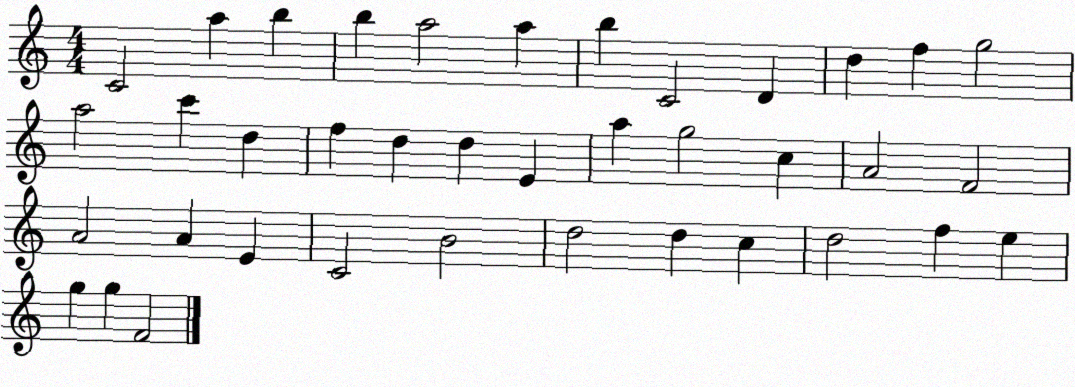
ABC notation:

X:1
T:
M:4/4
L:1/8
K:C
C4 a2 b2 | b2 a4 a2 | b2 C4 D2 | d2 f2 g4 |
a4 c'2 d2 | f2 d2 d2 E2 | a2 g4 c2 | A4 F4 |
A4 A2 E2 | C4 B4 | d4 d2 c2 | d4 f2 e2 |
g2 g2 F4 |]